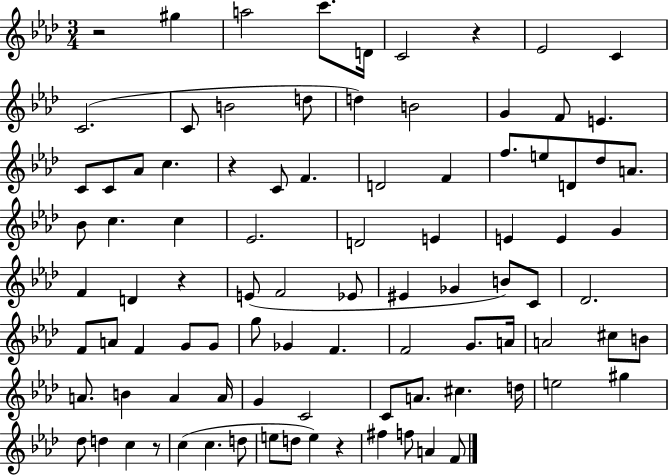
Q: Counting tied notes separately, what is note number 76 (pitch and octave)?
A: D5